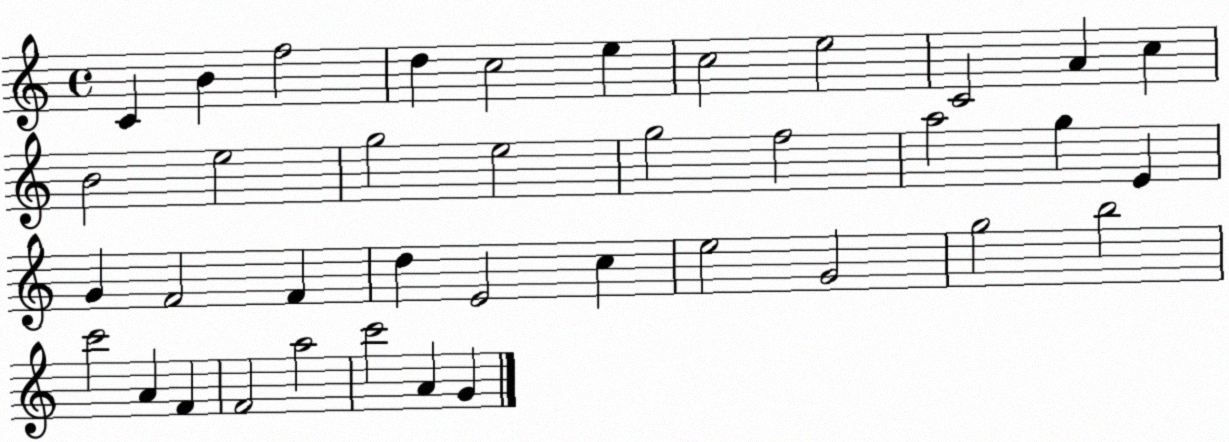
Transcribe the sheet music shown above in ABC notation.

X:1
T:
M:C
L:1/8
K:C
C2 B2 f4 | d2 c4 e2 | c4 e4 | C4 A2 c2 |
B4 e4 | g4 e4 | g4 f4 | a4 g2 E2 |
G2 F4 F2 | d2 E4 c2 | e4 G4 | g4 b4 |
c'4 A2 F2 | F4 a4 | c'4 A2 G2 |]